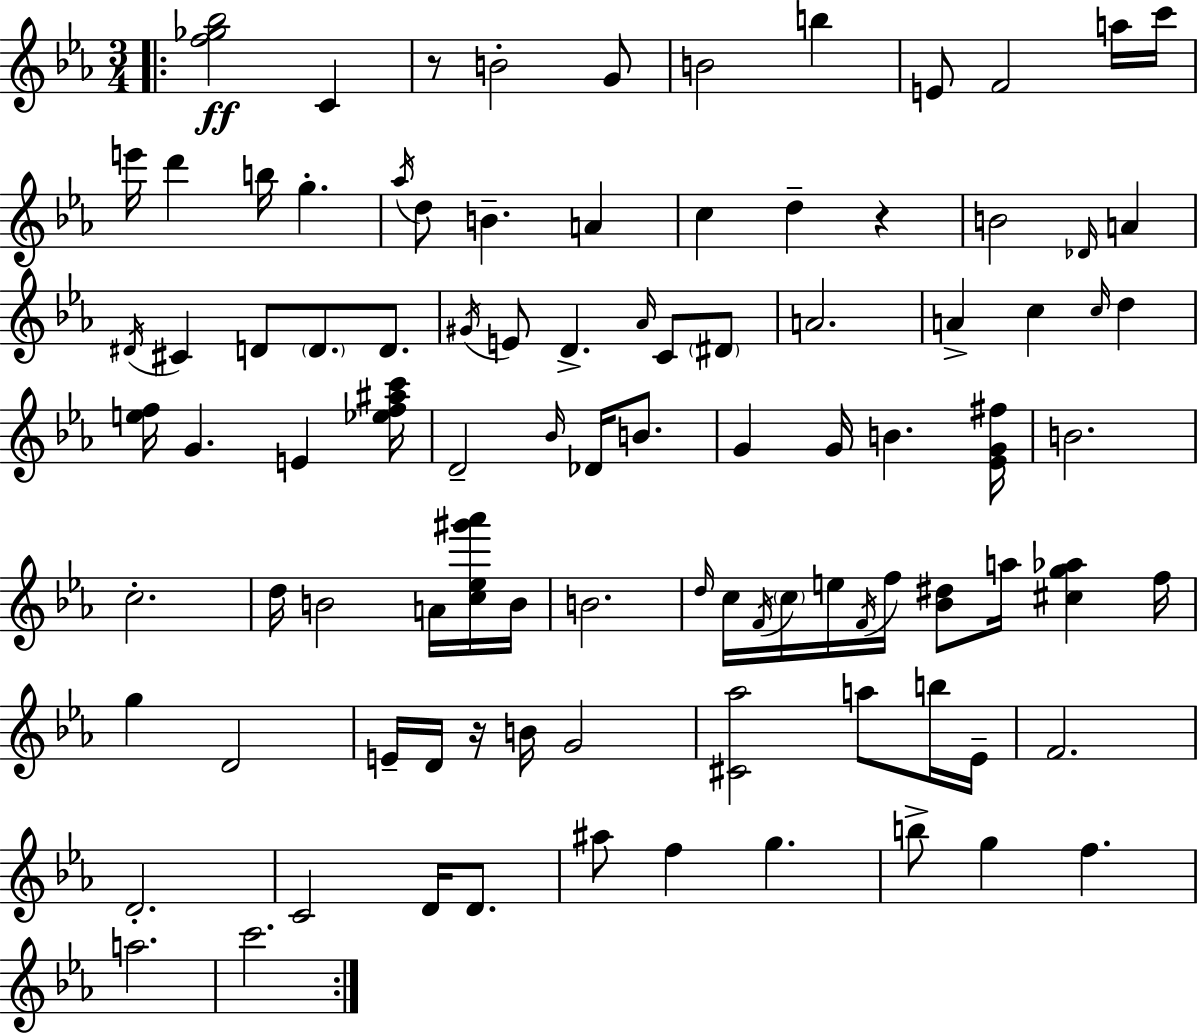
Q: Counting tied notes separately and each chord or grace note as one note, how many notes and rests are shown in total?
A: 96